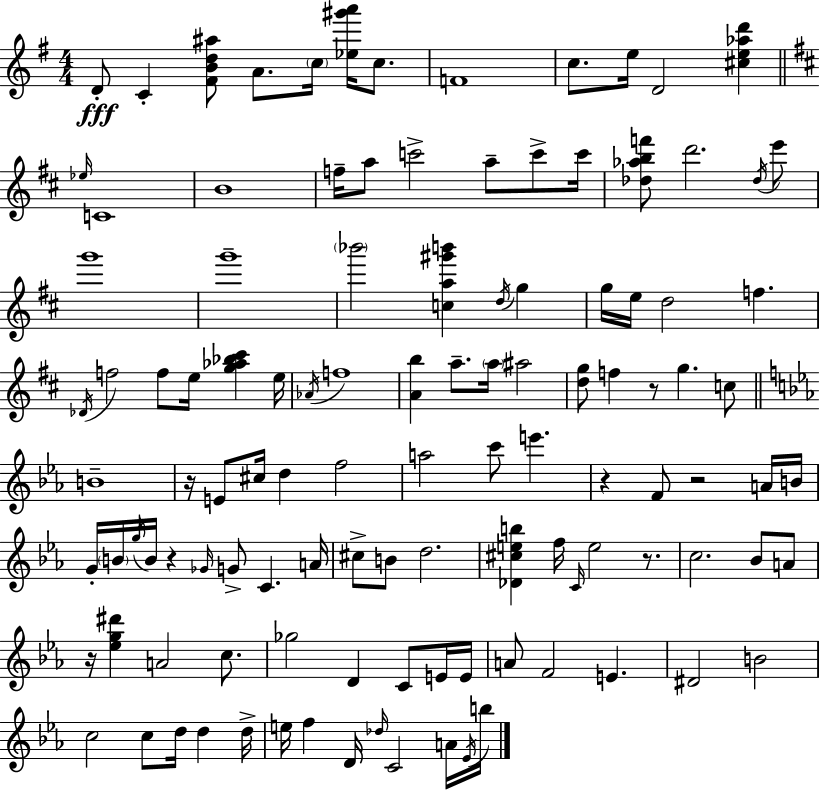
X:1
T:
M:4/4
L:1/8
K:G
!fff!.D .C2 [FBd^a] =A3/2 c/2 [_e^g'=a']/2 c3/2 | =F8 | c3/2 e/2 D4 [^ce_ad']2 ||
K:D
{_e/2} =C8 | B8 | !tenuto!=f/2 a !accent!=c'4 !tenuto!a !accent!=c' =c'/2 | [_d_ab=f'] =d'6 {/_d/2} e' |
g'8 | !tenuto!g'8 | _b'4 [=ca^g'=b']2 {/d/2} =g2 | g/2 e/2 d4 =f3 |
{/_D/2} =f4 =f e/2 [g_a_bc']2 e/2 | {/_A/2} =f8 | [Ab]2 !tenuto!a3/2 a/2 ^a4 | [dg] =f2 z g3 =c ||
K:Eb
!tenuto!=B8 | z/2 =E ^c/2 d2 f4 | =a4 c' =e'3 | z2 F z4 =A/2 =B/2 |
.G/2 =B/2 {/g/2} =B/2 z2 {_G/2} !accent!=G C3 =A/2 | !accent!^c =B d6 | [_D^c=e=b]2 f/2 {=C/2} =e4 z3/2 | c6 B =A |
z/2 [eg^d']2 =A4 c3/2 | _g4 D2 C =E/2 =E/2 | =A F4 =E3 | ^D4 =B4 |
c4 c d/2 d2 !accent!d/2 | =e/2 f2 D/2 {_d/2} C4 =A/2 {/_E/2} =b/2 |]